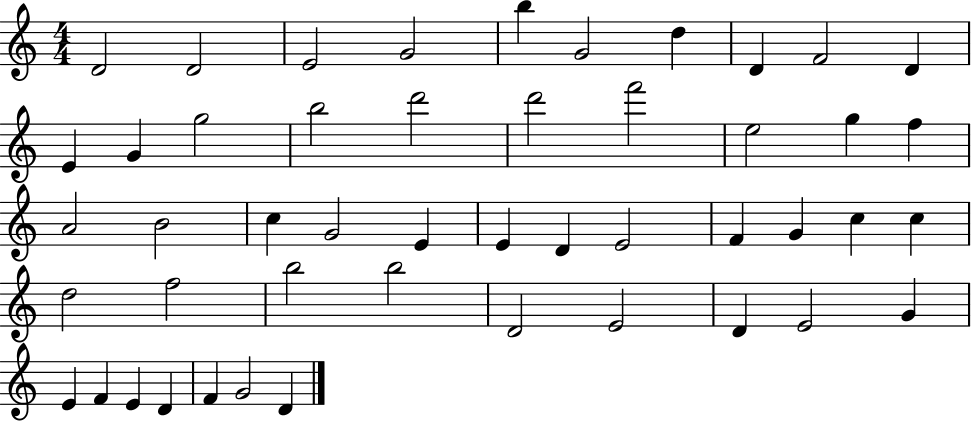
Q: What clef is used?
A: treble